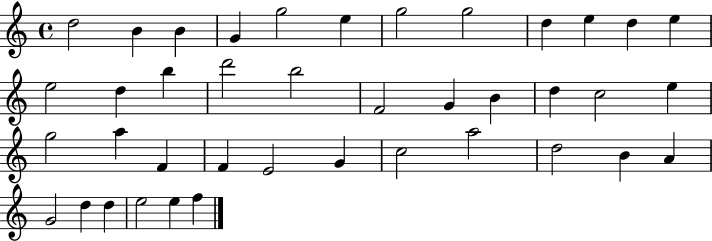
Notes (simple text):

D5/h B4/q B4/q G4/q G5/h E5/q G5/h G5/h D5/q E5/q D5/q E5/q E5/h D5/q B5/q D6/h B5/h F4/h G4/q B4/q D5/q C5/h E5/q G5/h A5/q F4/q F4/q E4/h G4/q C5/h A5/h D5/h B4/q A4/q G4/h D5/q D5/q E5/h E5/q F5/q